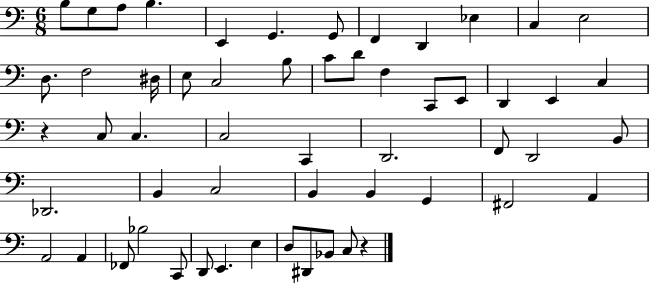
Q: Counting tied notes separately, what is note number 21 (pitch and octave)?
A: F3